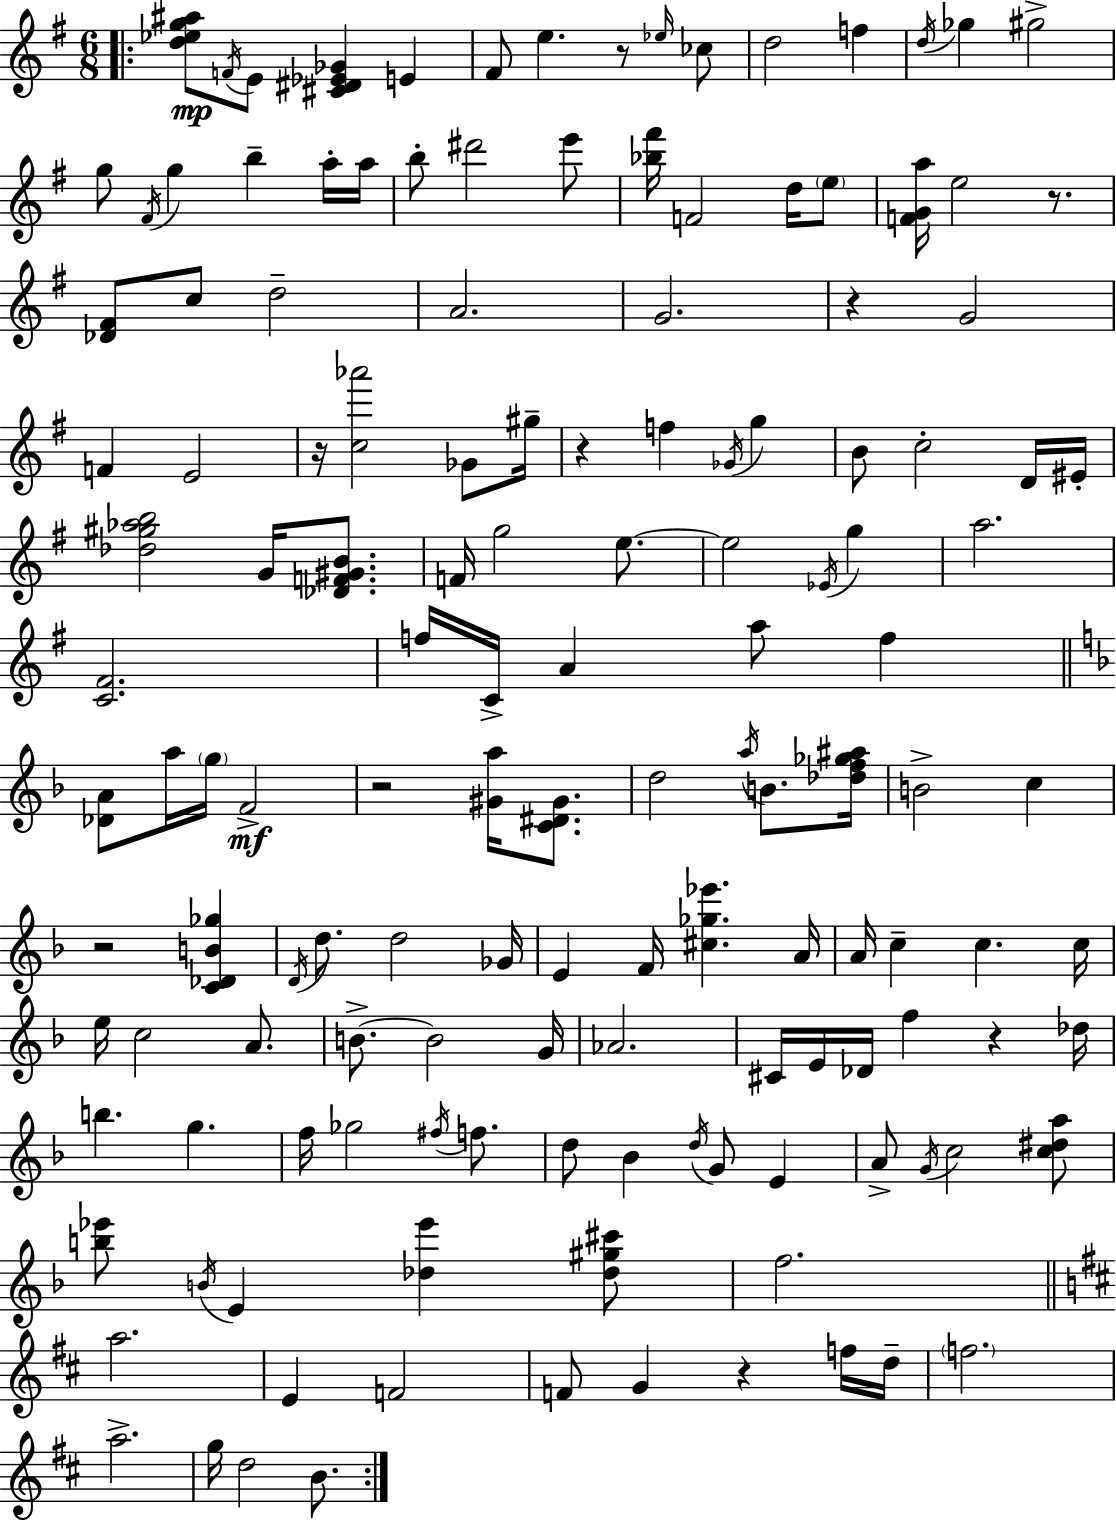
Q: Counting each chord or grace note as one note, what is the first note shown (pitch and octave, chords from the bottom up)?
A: [D5,Eb5,G5,A#5]